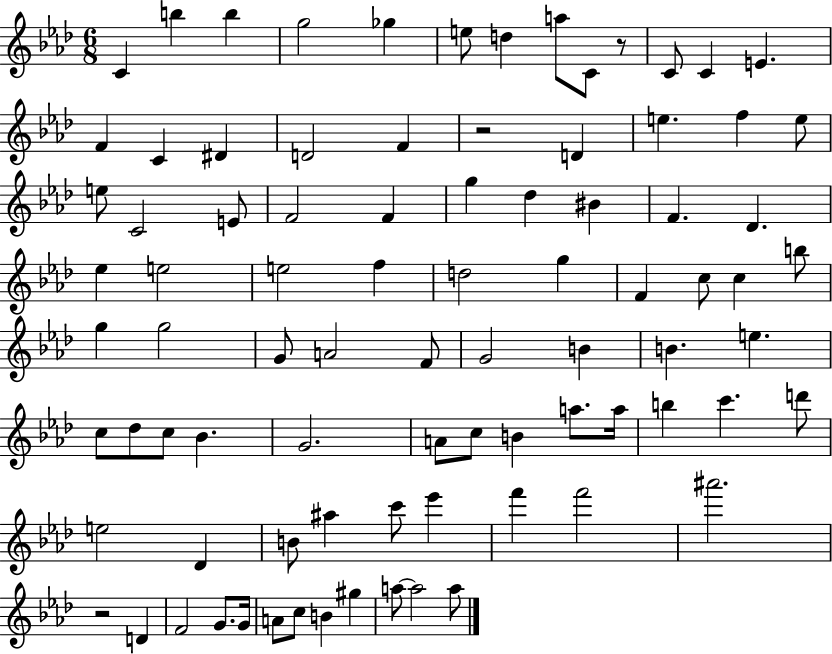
{
  \clef treble
  \numericTimeSignature
  \time 6/8
  \key aes \major
  c'4 b''4 b''4 | g''2 ges''4 | e''8 d''4 a''8 c'8 r8 | c'8 c'4 e'4. | \break f'4 c'4 dis'4 | d'2 f'4 | r2 d'4 | e''4. f''4 e''8 | \break e''8 c'2 e'8 | f'2 f'4 | g''4 des''4 bis'4 | f'4. des'4. | \break ees''4 e''2 | e''2 f''4 | d''2 g''4 | f'4 c''8 c''4 b''8 | \break g''4 g''2 | g'8 a'2 f'8 | g'2 b'4 | b'4. e''4. | \break c''8 des''8 c''8 bes'4. | g'2. | a'8 c''8 b'4 a''8. a''16 | b''4 c'''4. d'''8 | \break e''2 des'4 | b'8 ais''4 c'''8 ees'''4 | f'''4 f'''2 | ais'''2. | \break r2 d'4 | f'2 g'8. g'16 | a'8 c''8 b'4 gis''4 | a''8~ a''2 a''8 | \break \bar "|."
}